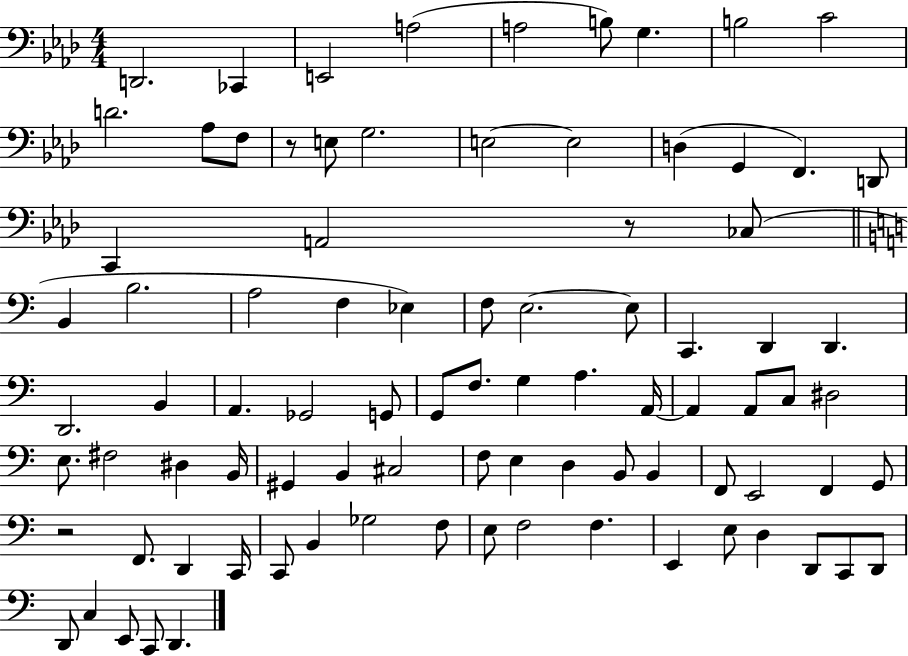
D2/h. Cb2/q E2/h A3/h A3/h B3/e G3/q. B3/h C4/h D4/h. Ab3/e F3/e R/e E3/e G3/h. E3/h E3/h D3/q G2/q F2/q. D2/e C2/q A2/h R/e Cb3/e B2/q B3/h. A3/h F3/q Eb3/q F3/e E3/h. E3/e C2/q. D2/q D2/q. D2/h. B2/q A2/q. Gb2/h G2/e G2/e F3/e. G3/q A3/q. A2/s A2/q A2/e C3/e D#3/h E3/e. F#3/h D#3/q B2/s G#2/q B2/q C#3/h F3/e E3/q D3/q B2/e B2/q F2/e E2/h F2/q G2/e R/h F2/e. D2/q C2/s C2/e B2/q Gb3/h F3/e E3/e F3/h F3/q. E2/q E3/e D3/q D2/e C2/e D2/e D2/e C3/q E2/e C2/e D2/q.